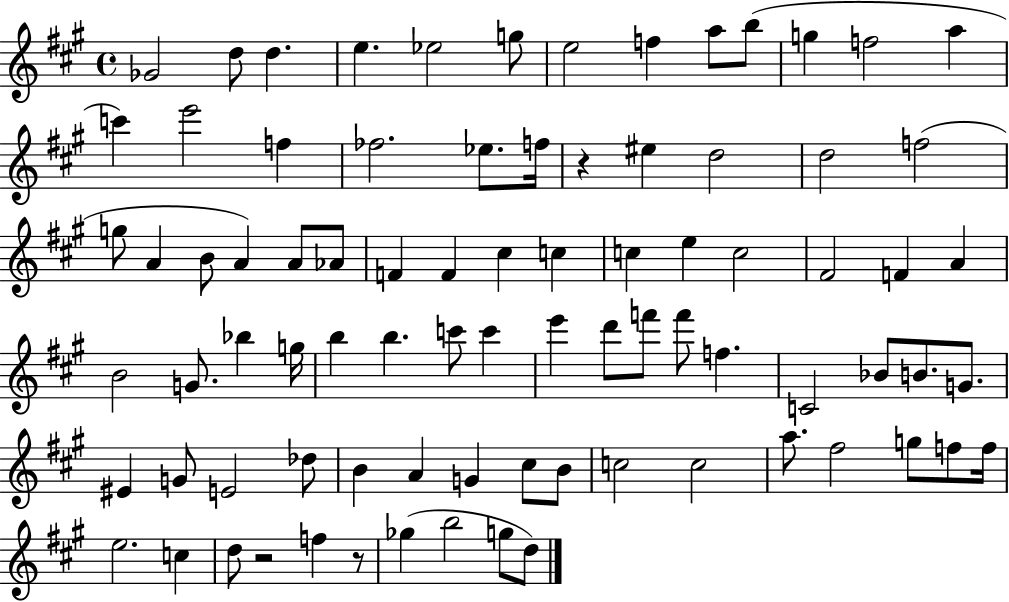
{
  \clef treble
  \time 4/4
  \defaultTimeSignature
  \key a \major
  ges'2 d''8 d''4. | e''4. ees''2 g''8 | e''2 f''4 a''8 b''8( | g''4 f''2 a''4 | \break c'''4) e'''2 f''4 | fes''2. ees''8. f''16 | r4 eis''4 d''2 | d''2 f''2( | \break g''8 a'4 b'8 a'4) a'8 aes'8 | f'4 f'4 cis''4 c''4 | c''4 e''4 c''2 | fis'2 f'4 a'4 | \break b'2 g'8. bes''4 g''16 | b''4 b''4. c'''8 c'''4 | e'''4 d'''8 f'''8 f'''8 f''4. | c'2 bes'8 b'8. g'8. | \break eis'4 g'8 e'2 des''8 | b'4 a'4 g'4 cis''8 b'8 | c''2 c''2 | a''8. fis''2 g''8 f''8 f''16 | \break e''2. c''4 | d''8 r2 f''4 r8 | ges''4( b''2 g''8 d''8) | \bar "|."
}